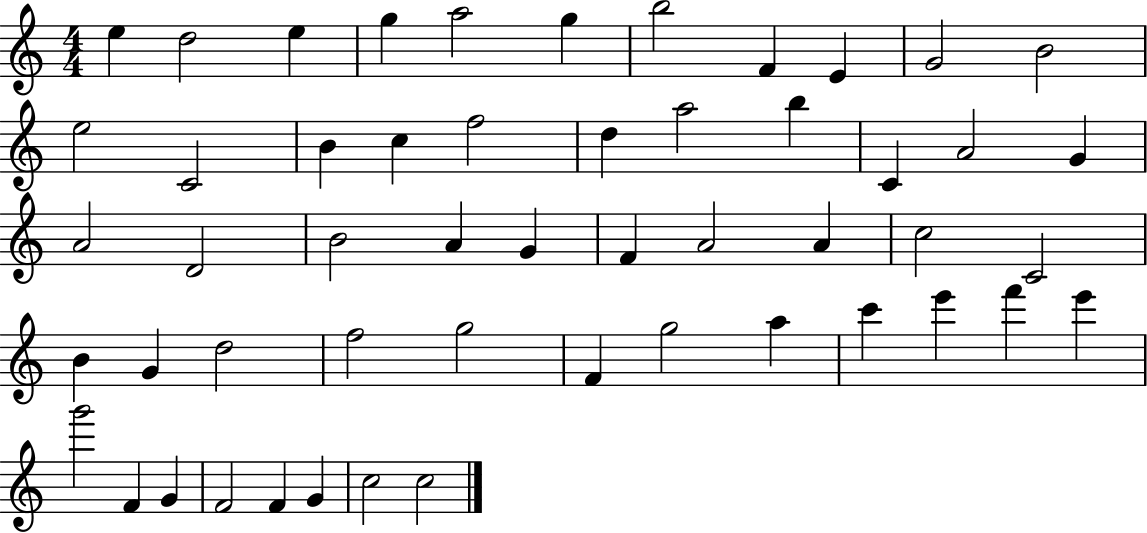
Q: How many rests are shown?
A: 0